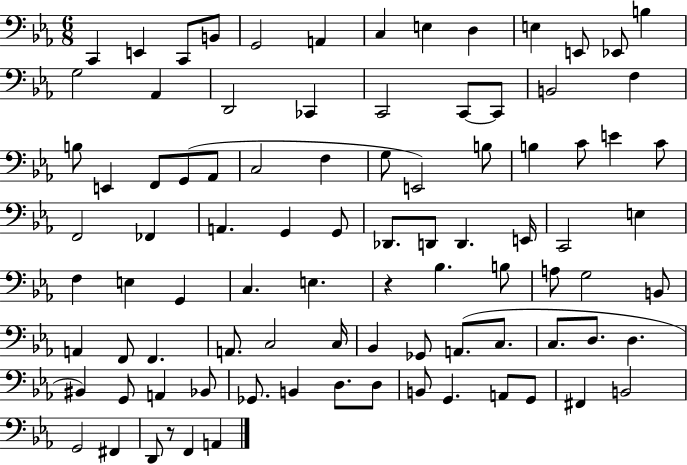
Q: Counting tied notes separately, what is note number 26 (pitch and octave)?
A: G2